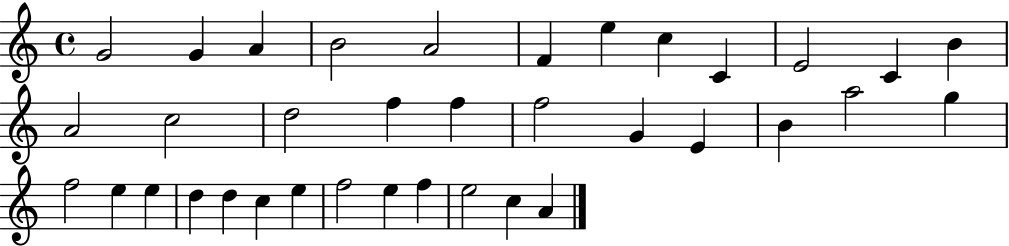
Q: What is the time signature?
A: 4/4